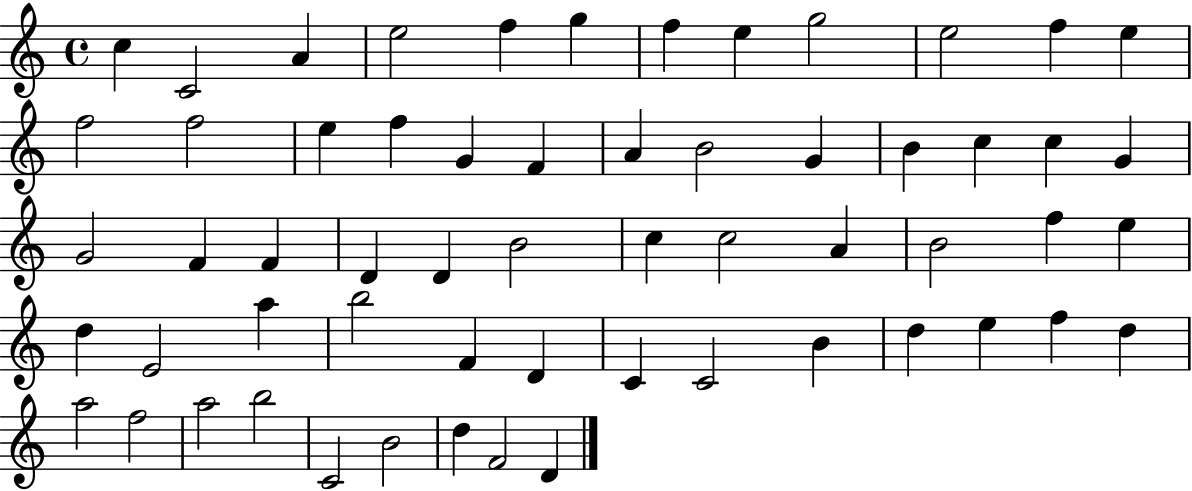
C5/q C4/h A4/q E5/h F5/q G5/q F5/q E5/q G5/h E5/h F5/q E5/q F5/h F5/h E5/q F5/q G4/q F4/q A4/q B4/h G4/q B4/q C5/q C5/q G4/q G4/h F4/q F4/q D4/q D4/q B4/h C5/q C5/h A4/q B4/h F5/q E5/q D5/q E4/h A5/q B5/h F4/q D4/q C4/q C4/h B4/q D5/q E5/q F5/q D5/q A5/h F5/h A5/h B5/h C4/h B4/h D5/q F4/h D4/q